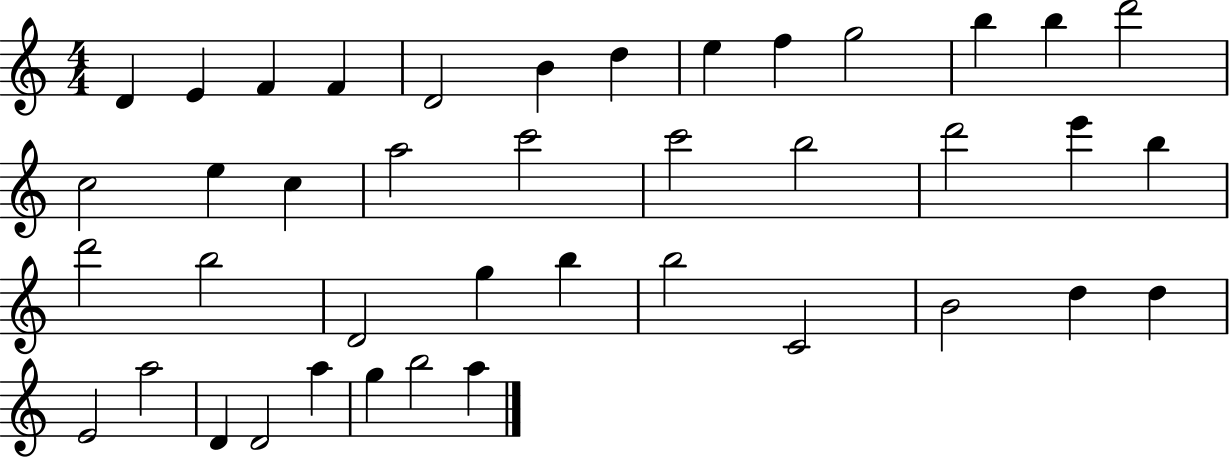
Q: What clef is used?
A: treble